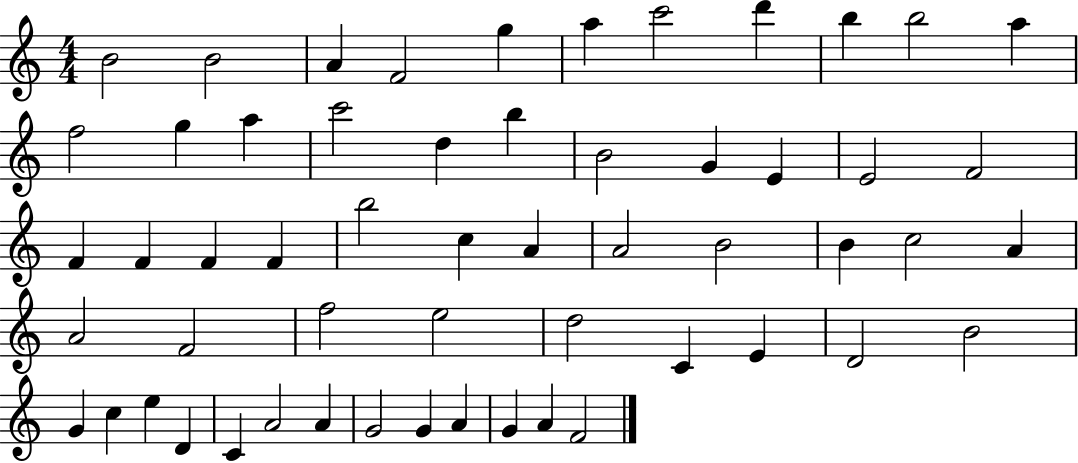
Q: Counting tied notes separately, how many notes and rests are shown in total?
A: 56